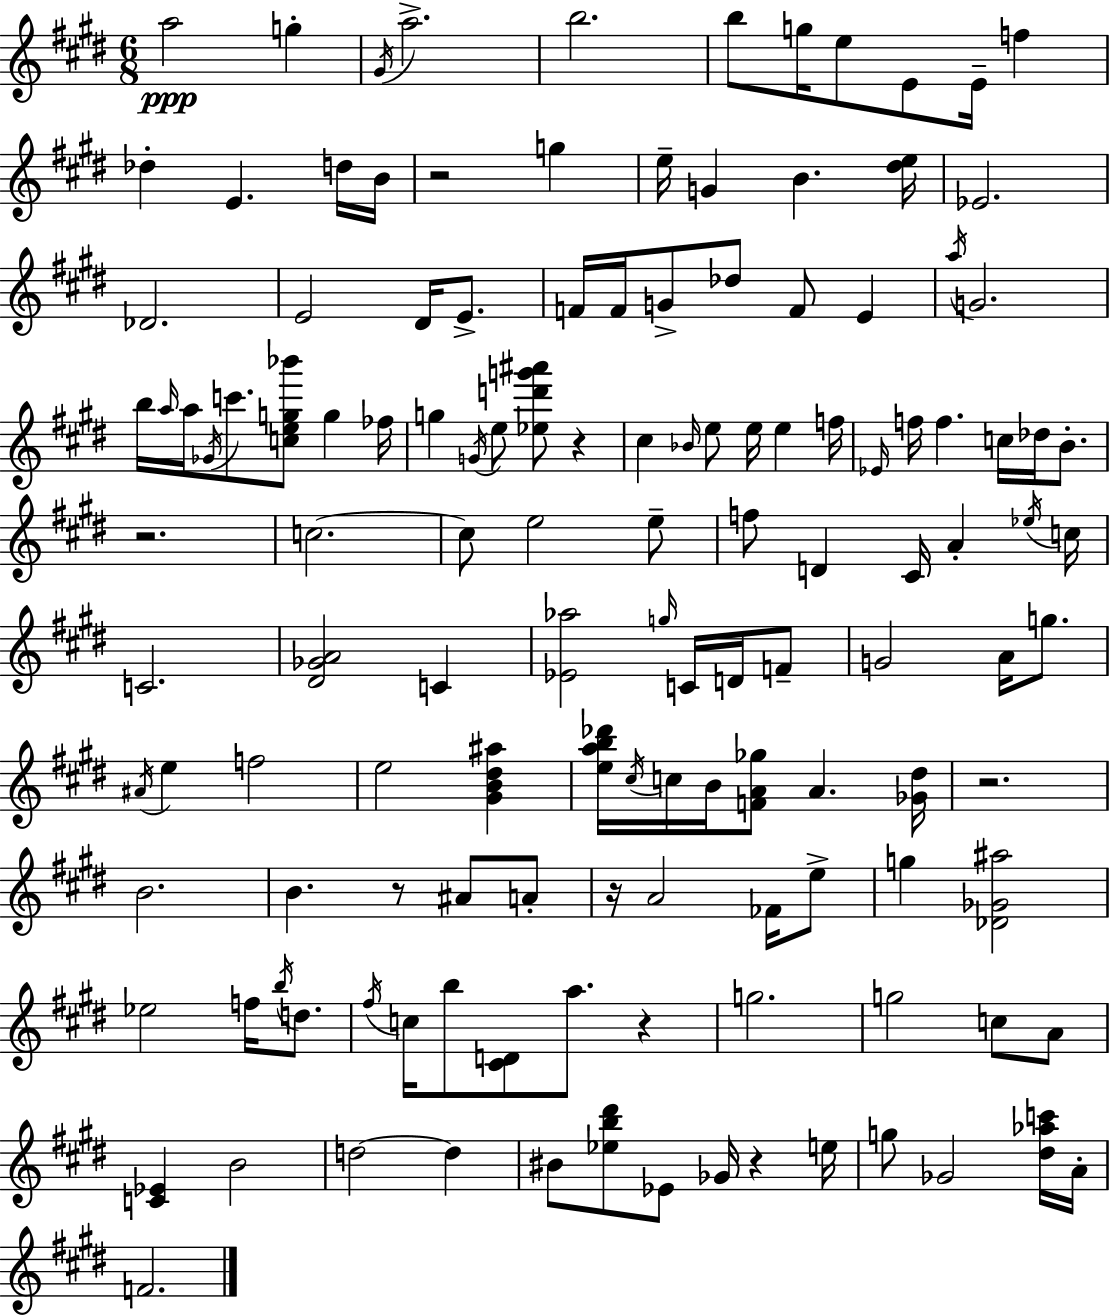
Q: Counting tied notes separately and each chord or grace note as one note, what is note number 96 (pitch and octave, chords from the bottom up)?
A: Fb4